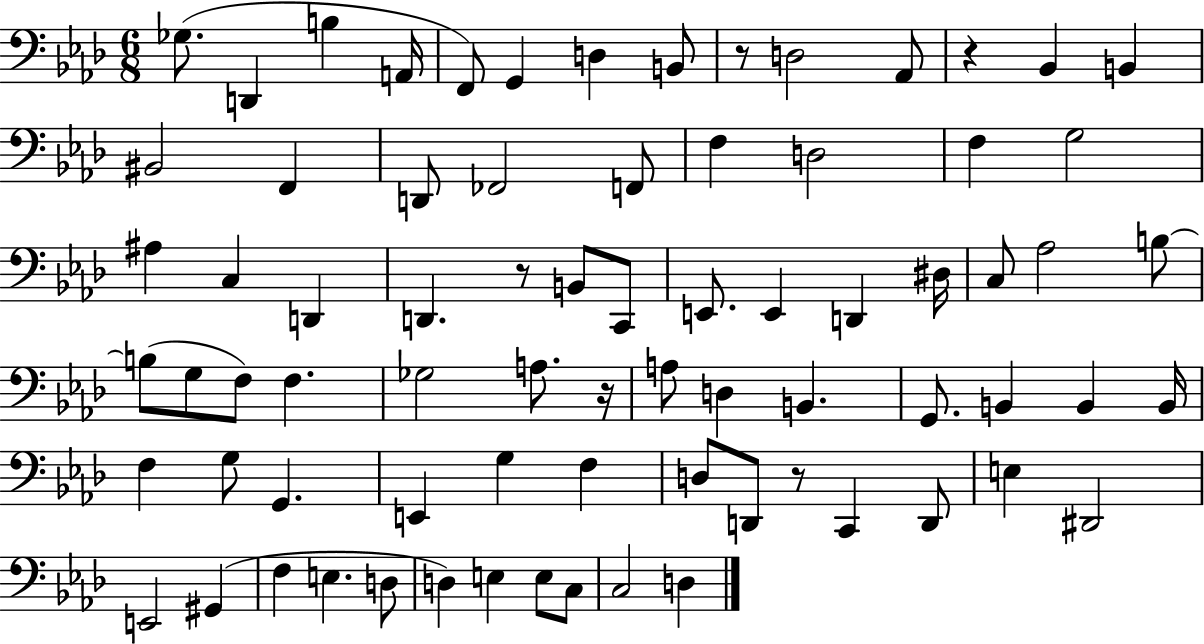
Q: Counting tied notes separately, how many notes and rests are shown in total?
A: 75